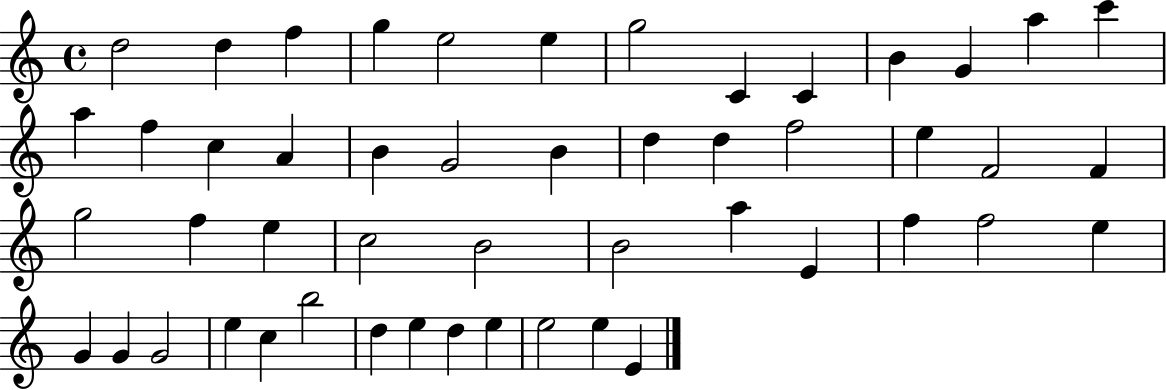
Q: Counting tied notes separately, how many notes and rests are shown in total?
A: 50